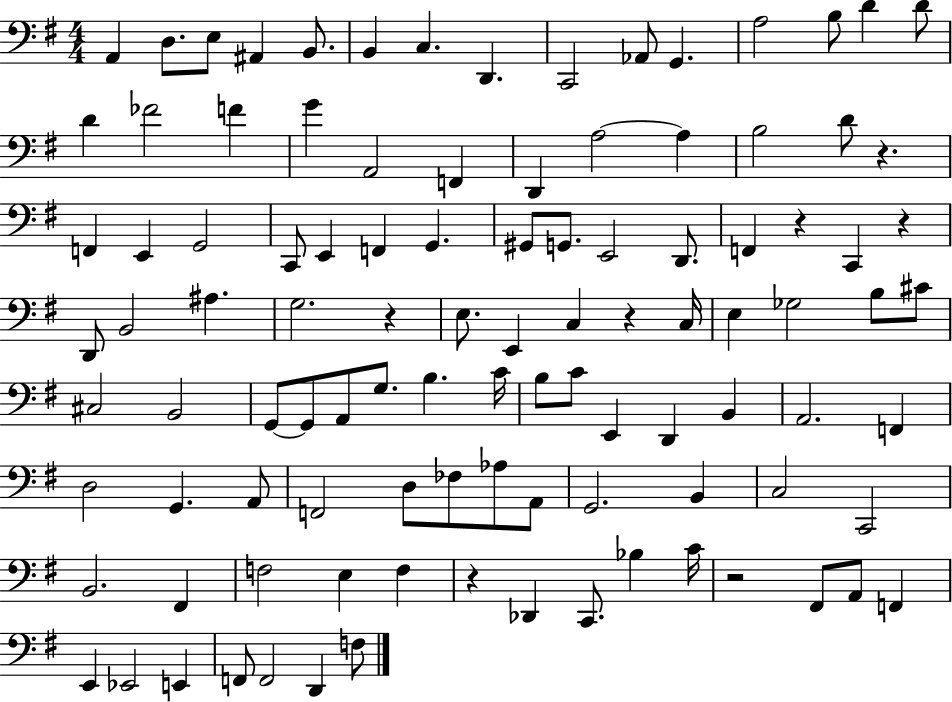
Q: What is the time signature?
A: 4/4